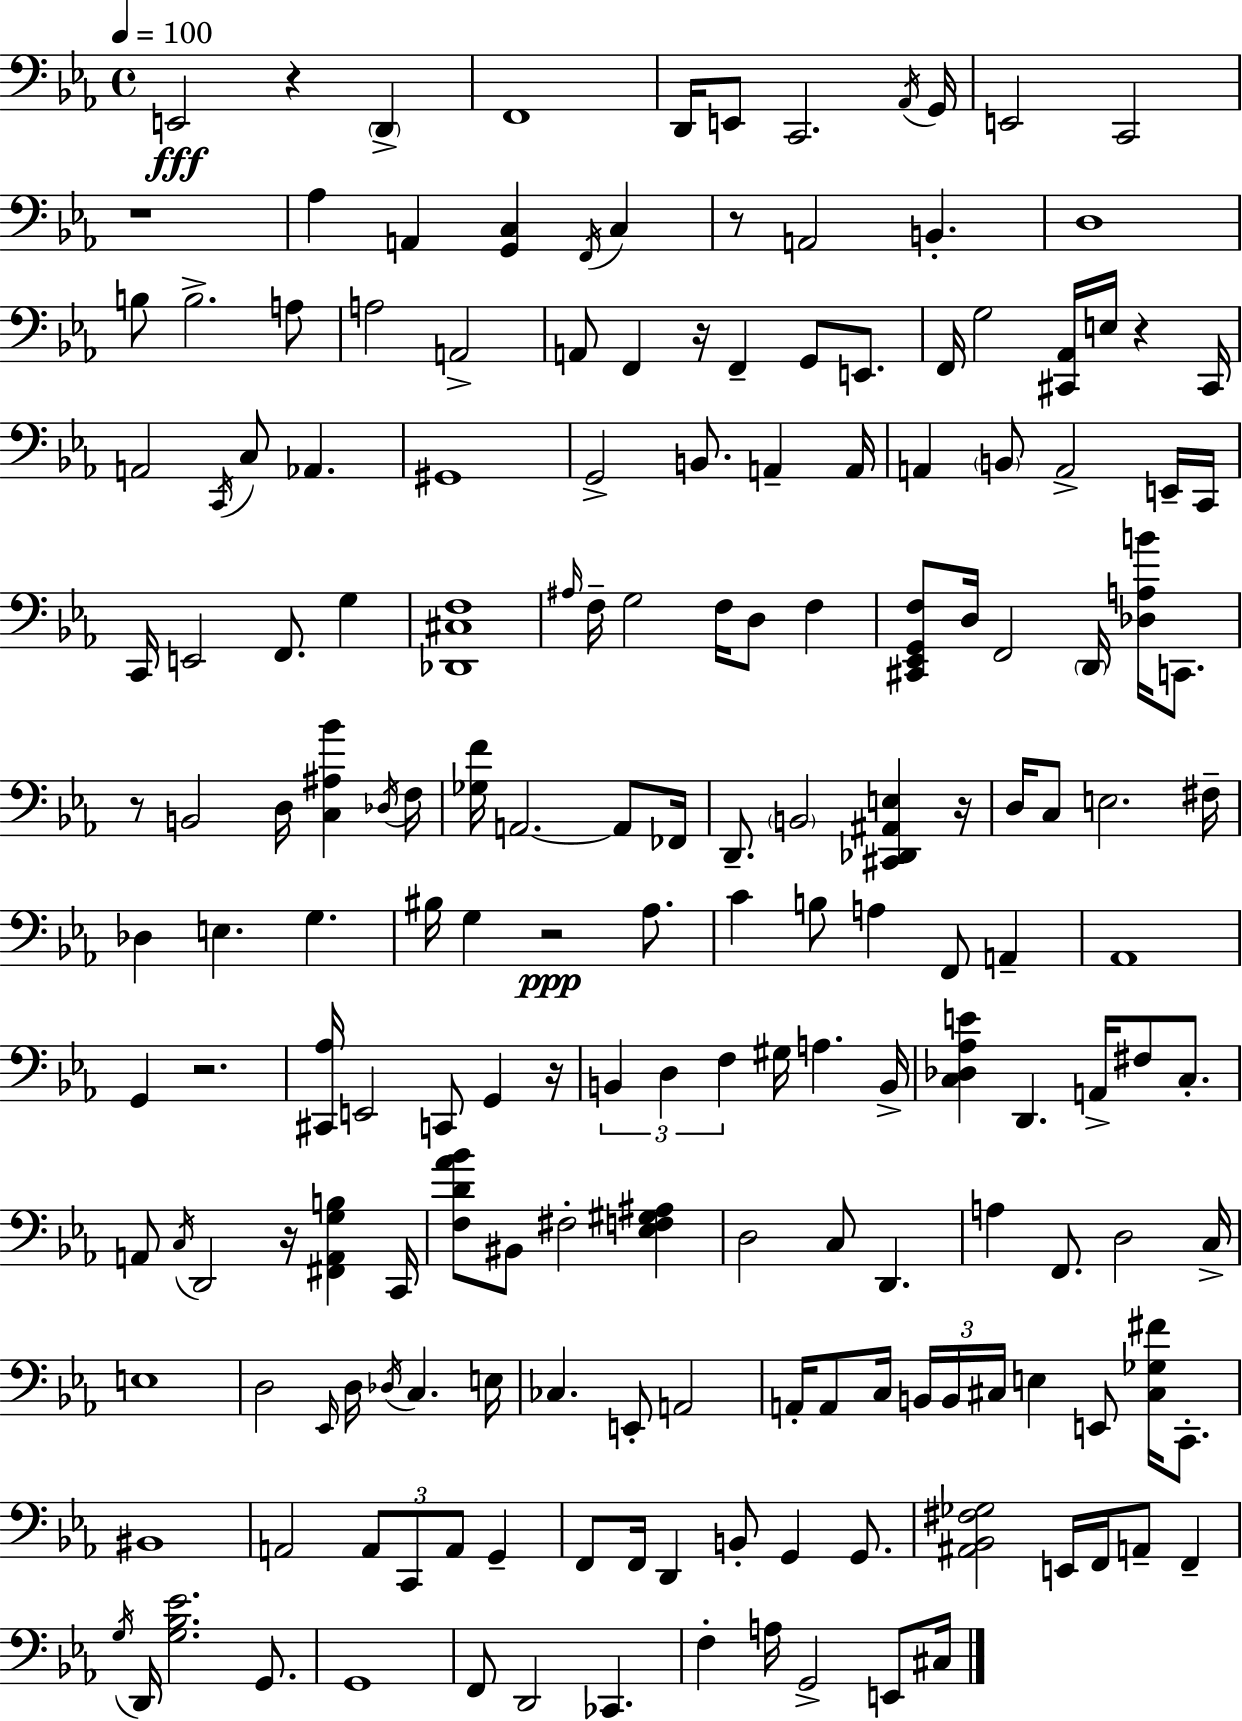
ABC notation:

X:1
T:
M:C
L:1/8
Q:1/4=100
K:Eb clef=bass
!fff!=E,,4 z2 !accent!D,,2 | F,,8 | D,,/2 =E,, C,,6 {/A,,/2} G,,/2 | =E,,4 C,,4 |
z8 | A,2 =A,,2 [G,,C,]2 {/F,,/2} C,2 | z =A,,4 .=B,,3 | D,8 |
=B, !accent!=B,6 =A, | =A,4 !accent!=A,,4 | =A,, F,,2 z/2 !tenuto!F,,2 G,, =E,,3/2 | F,,/2 G,4 [^C,,A,,]/2 =E,/2 z2 ^C,,/2 |
=A,,4 {/C,,/2} C, _A,,3 | ^G,,8 | !accent!G,,4 =B,,3/2 !tenuto!=A,,2 =A,,/2 | =A,,2 =B,, !accent!=A,,4 !tenuto!=E,,/2 C,,/2 |
C,,/2 =E,,4 F,,3/2 G,2 | [_D,,^C,F,]8 | {^A,/2} !tenuto!F,/2 G,4 F,/2 D, F,2 | [^C,,E,,G,,F,] D,/2 F,,4 D,,/2 [_D,=A,=B]/2 =C,,3/2 |
z =B,,4 D,/2 [C,^A,_B]2 {/_D,/2} F,/2 | [_G,F]/2 =A,,6- =A,, _F,,/2 | !tenuto!D,,3/2 =B,,4 [^C,,_D,,^A,,=E,]2 z/2 | D,/2 C, =E,6 !tenuto!^F,/2 |
_D,2 =E,3 G,3 | ^B,/2 G,2 !ppp!z4 A,3/2 | C2 =B, =A,2 F,, !tenuto!=A,,2 | A,,8 |
G,,2 z6 | [^C,,A,]/2 =E,,4 =C,, G,,2 z/2 | (3=B,,2 D,2 F,2 ^G,/2 =A,3 !accent!=B,,/2 | [C,_D,A,=E]2 =D,,3 !accent!=A,,/2 ^F, .C,3/2 |
=A,, {/C,/2} D,,4 z/2 [^F,,=A,,G,=B,]2 C,,/2 | [F,DAB] ^B,, .^F,4 [E,=F,^G,^A,]2 | D,4 C, D,,3 | =A,2 F,,3/2 D,4 !accent!C,/2 |
=E,8 | D,4 {E,,/2} D,/2 {/_D,/2} C,3 =E,/2 | _C,3 .=E,, =A,,4 | .=A,,/2 =A,, C,/2 (3=B,,/2 =B,,/2 ^C,/2 =E,2 =E,, [^C,_G,^F]/2 .=C,,3/2 |
^B,,8 | =A,,4 (3=A,, C,, =A,, !tenuto!G,,2 | F,, F,,/2 D,,2 .=B,, G,,2 G,,3/2 | [^A,,B,,^F,_G,]4 =E,,/2 =F,,/2 !tenuto!=A,, !tenuto!=F,,2 |
{/G,/2} D,,/2 [G,B,E]6 G,,3/2 | G,,8 | F,, D,,4 _C,,3 | .F,2 =A,/2 !accent!G,,4 =E,, ^C,/2 |]